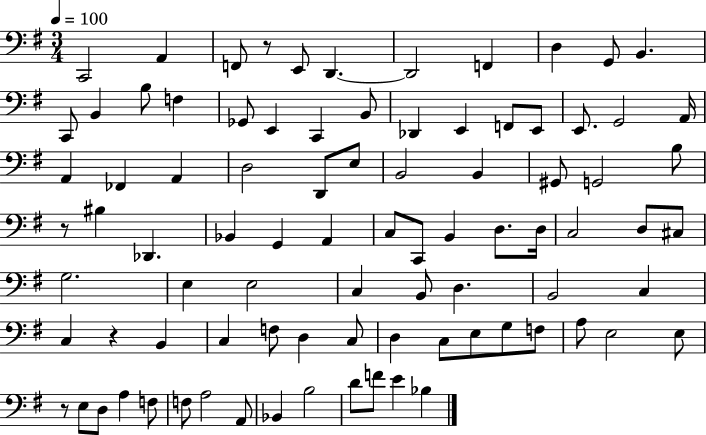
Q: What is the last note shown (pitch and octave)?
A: Bb3